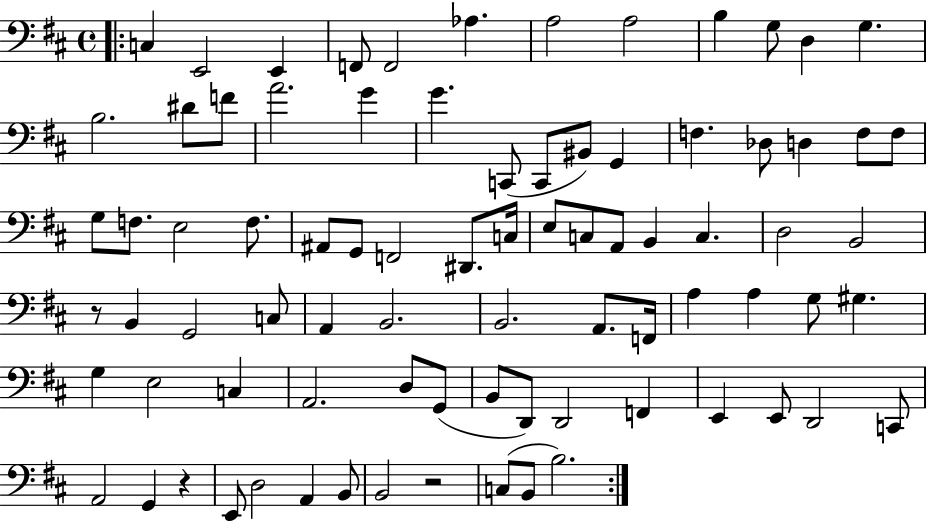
{
  \clef bass
  \time 4/4
  \defaultTimeSignature
  \key d \major
  \repeat volta 2 { \bar ".|:" c4 e,2 e,4 | f,8 f,2 aes4. | a2 a2 | b4 g8 d4 g4. | \break b2. dis'8 f'8 | a'2. g'4 | g'4. c,8( c,8 bis,8) g,4 | f4. des8 d4 f8 f8 | \break g8 f8. e2 f8. | ais,8 g,8 f,2 dis,8. c16 | e8 c8 a,8 b,4 c4. | d2 b,2 | \break r8 b,4 g,2 c8 | a,4 b,2. | b,2. a,8. f,16 | a4 a4 g8 gis4. | \break g4 e2 c4 | a,2. d8 g,8( | b,8 d,8) d,2 f,4 | e,4 e,8 d,2 c,8 | \break a,2 g,4 r4 | e,8 d2 a,4 b,8 | b,2 r2 | c8( b,8 b2.) | \break }
}